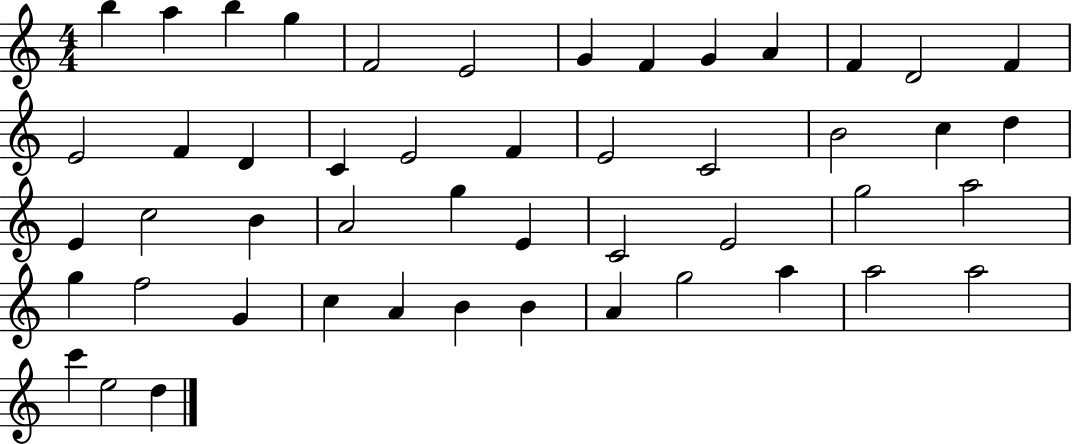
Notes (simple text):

B5/q A5/q B5/q G5/q F4/h E4/h G4/q F4/q G4/q A4/q F4/q D4/h F4/q E4/h F4/q D4/q C4/q E4/h F4/q E4/h C4/h B4/h C5/q D5/q E4/q C5/h B4/q A4/h G5/q E4/q C4/h E4/h G5/h A5/h G5/q F5/h G4/q C5/q A4/q B4/q B4/q A4/q G5/h A5/q A5/h A5/h C6/q E5/h D5/q